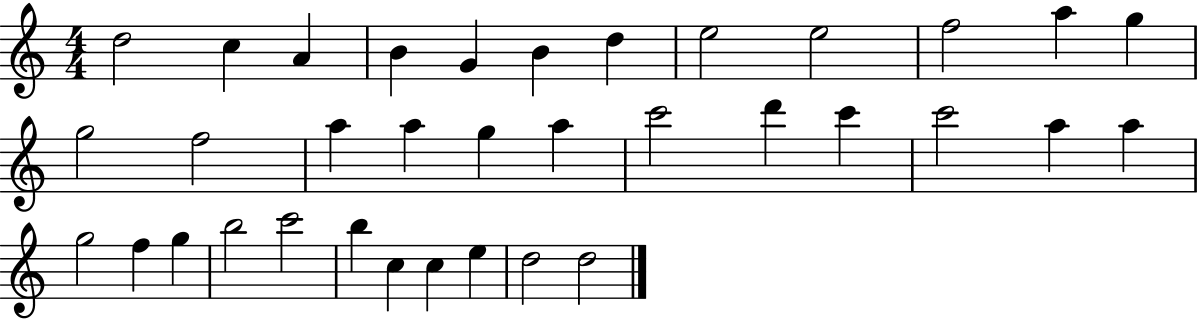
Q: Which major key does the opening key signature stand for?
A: C major